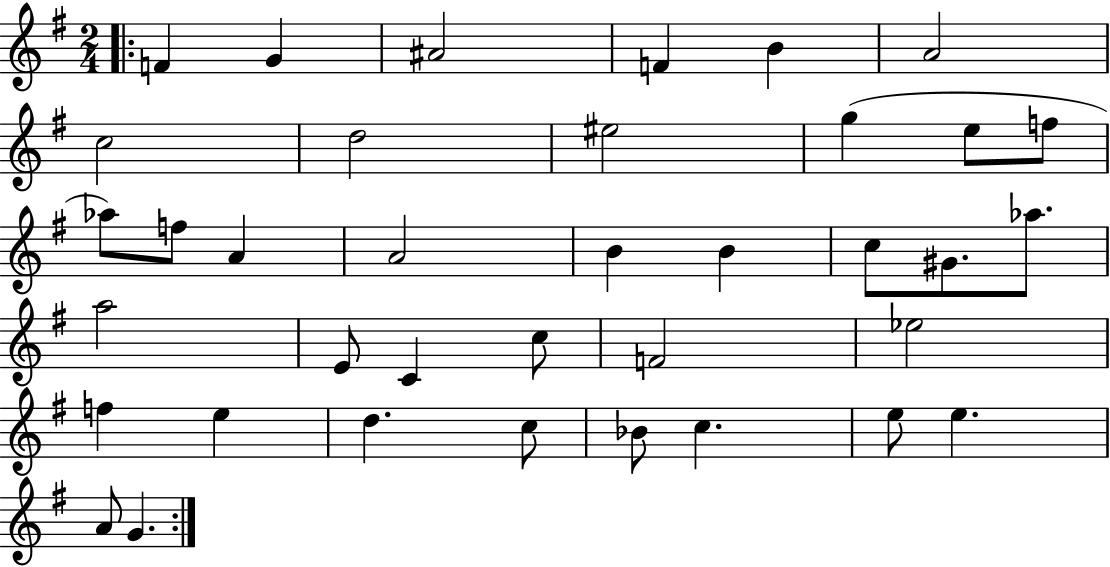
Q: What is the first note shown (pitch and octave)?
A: F4